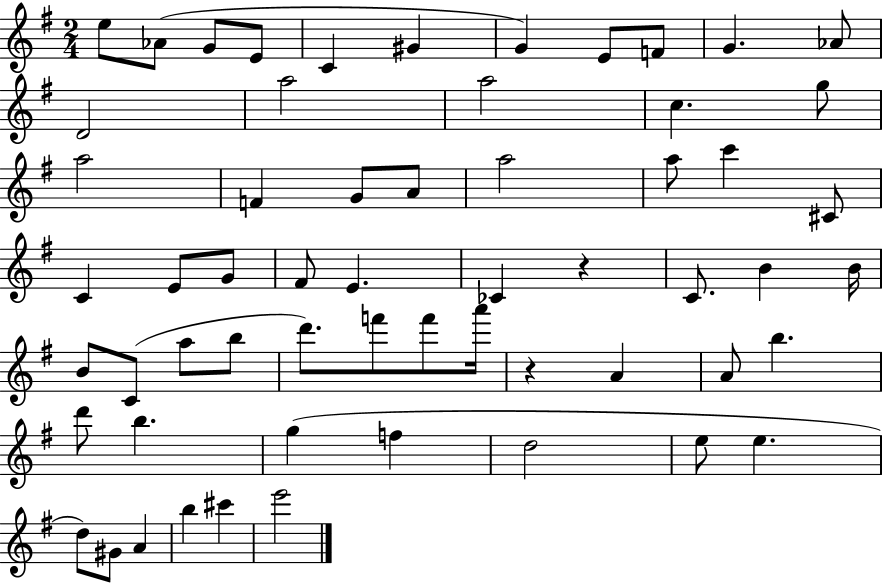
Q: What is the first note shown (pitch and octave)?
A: E5